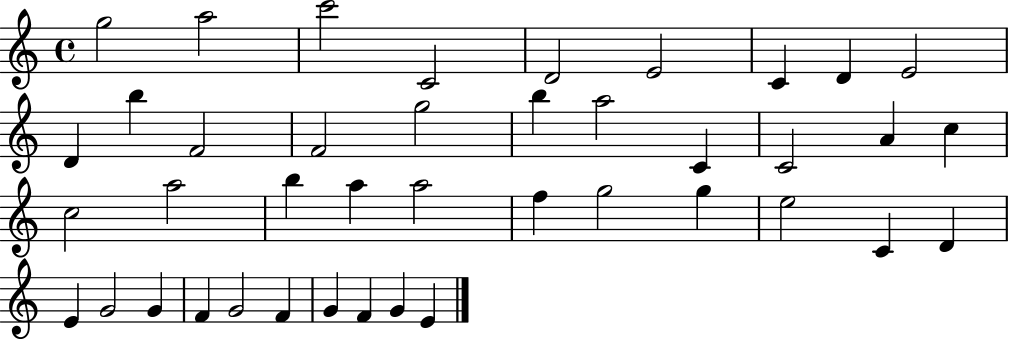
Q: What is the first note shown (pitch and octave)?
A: G5